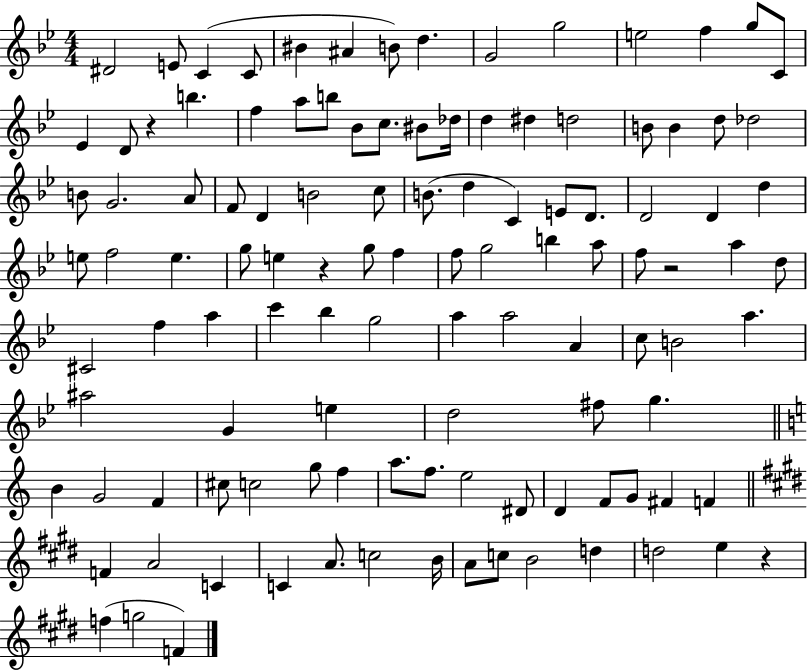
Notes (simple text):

D#4/h E4/e C4/q C4/e B#4/q A#4/q B4/e D5/q. G4/h G5/h E5/h F5/q G5/e C4/e Eb4/q D4/e R/q B5/q. F5/q A5/e B5/e Bb4/e C5/e. B#4/e Db5/s D5/q D#5/q D5/h B4/e B4/q D5/e Db5/h B4/e G4/h. A4/e F4/e D4/q B4/h C5/e B4/e. D5/q C4/q E4/e D4/e. D4/h D4/q D5/q E5/e F5/h E5/q. G5/e E5/q R/q G5/e F5/q F5/e G5/h B5/q A5/e F5/e R/h A5/q D5/e C#4/h F5/q A5/q C6/q Bb5/q G5/h A5/q A5/h A4/q C5/e B4/h A5/q. A#5/h G4/q E5/q D5/h F#5/e G5/q. B4/q G4/h F4/q C#5/e C5/h G5/e F5/q A5/e. F5/e. E5/h D#4/e D4/q F4/e G4/e F#4/q F4/q F4/q A4/h C4/q C4/q A4/e. C5/h B4/s A4/e C5/e B4/h D5/q D5/h E5/q R/q F5/q G5/h F4/q